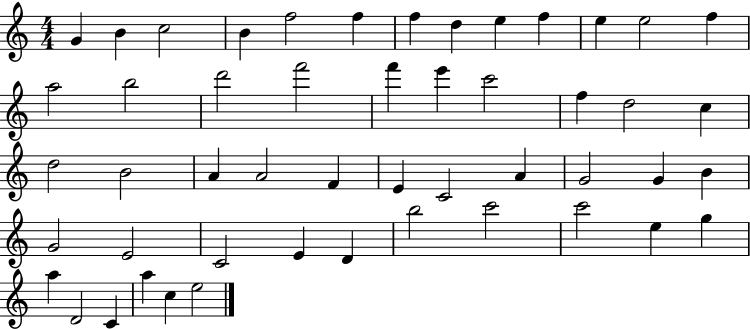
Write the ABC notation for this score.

X:1
T:
M:4/4
L:1/8
K:C
G2 B2 c4 | B2 f4 f2 | f2 d2 e2 f2 | e2 e4 f2 |
a4 b4 | d'4 f'4 | f'2 e'2 c'4 | f2 d4 c2 |
d4 B4 | A2 A4 F2 | E2 C4 A2 | G4 G2 B2 |
G4 E4 | C4 E2 D2 | b4 c'4 | c'4 e2 g2 |
a2 D4 C2 | a2 c2 e4 |]